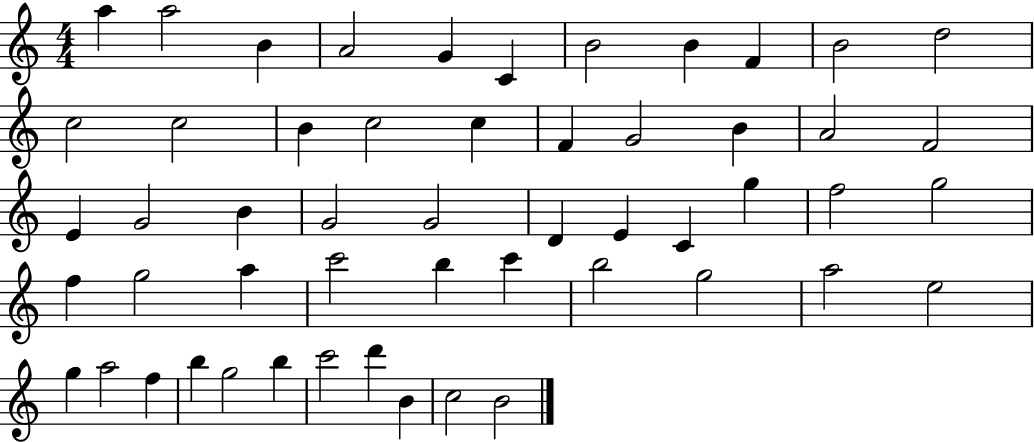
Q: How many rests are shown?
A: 0